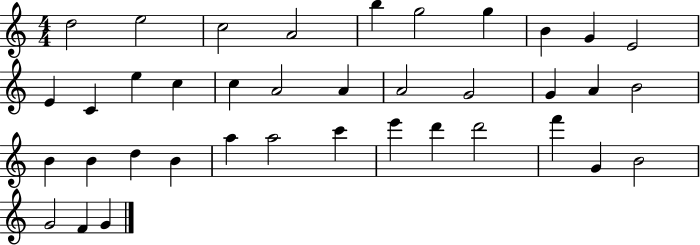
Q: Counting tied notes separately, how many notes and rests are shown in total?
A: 38